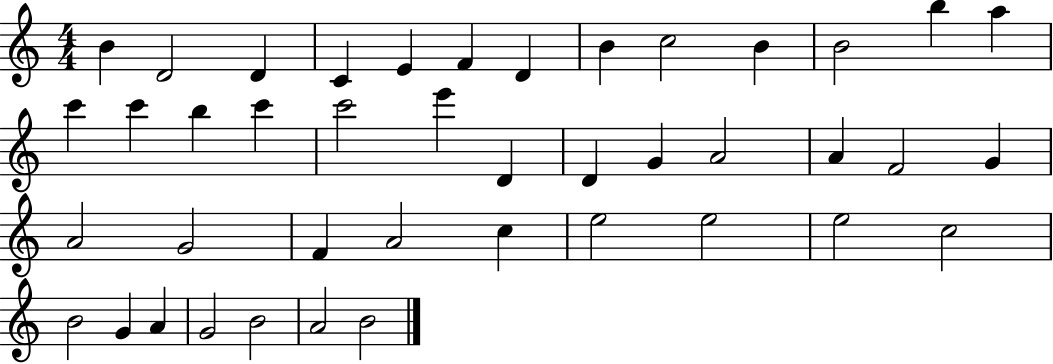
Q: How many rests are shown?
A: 0